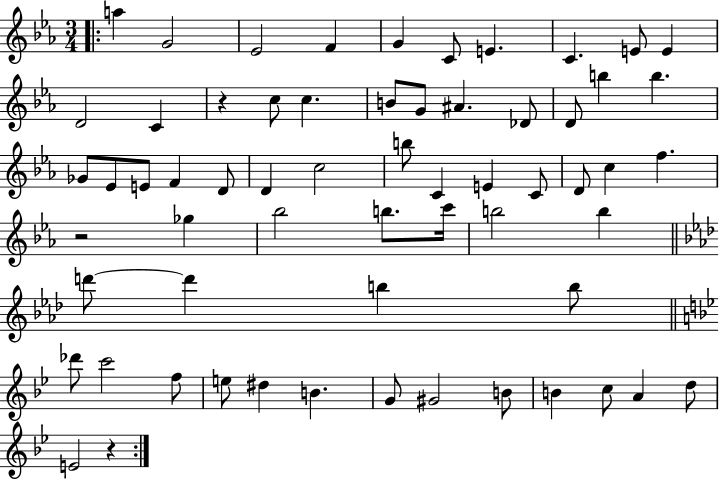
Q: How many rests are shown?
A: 3